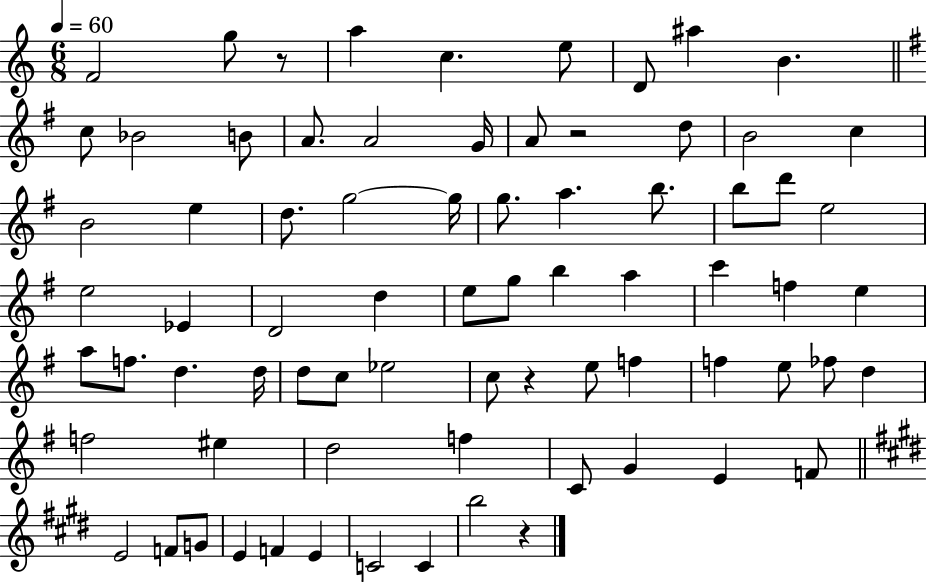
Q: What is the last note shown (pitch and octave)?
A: B5